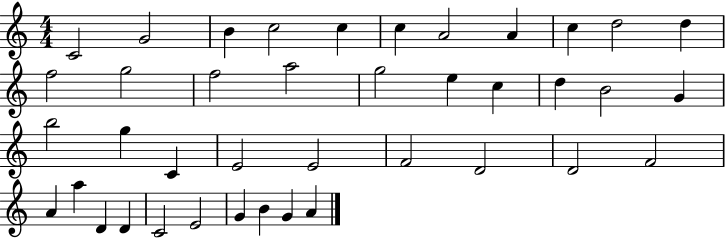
C4/h G4/h B4/q C5/h C5/q C5/q A4/h A4/q C5/q D5/h D5/q F5/h G5/h F5/h A5/h G5/h E5/q C5/q D5/q B4/h G4/q B5/h G5/q C4/q E4/h E4/h F4/h D4/h D4/h F4/h A4/q A5/q D4/q D4/q C4/h E4/h G4/q B4/q G4/q A4/q